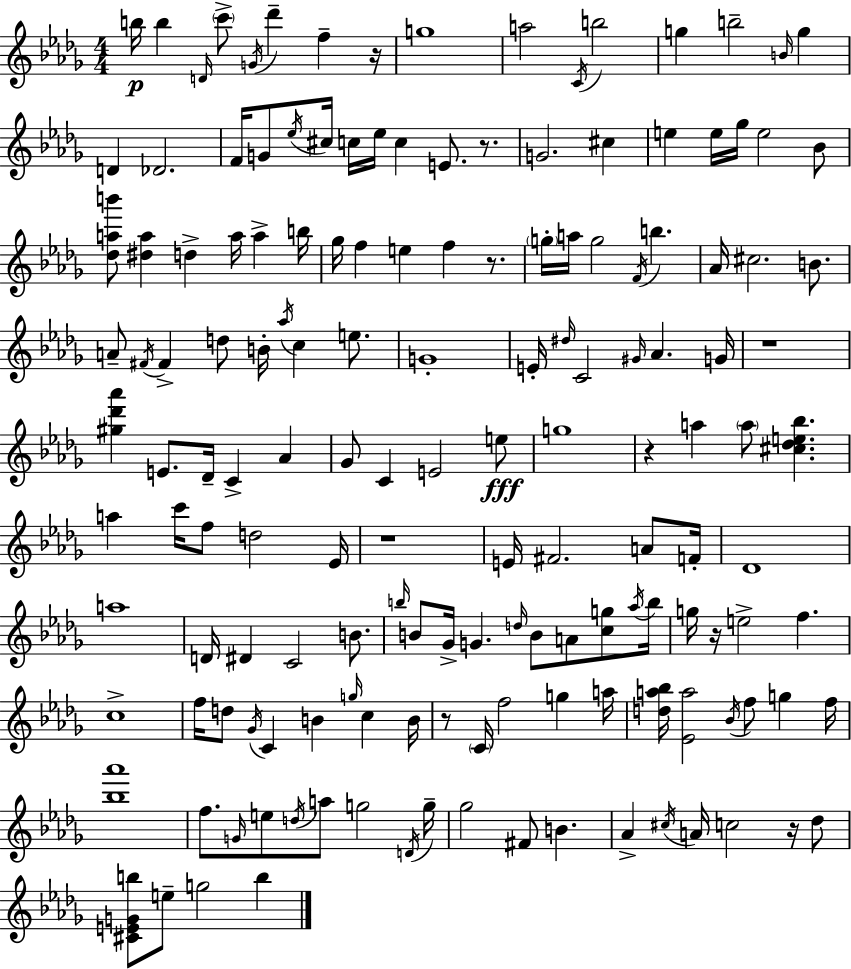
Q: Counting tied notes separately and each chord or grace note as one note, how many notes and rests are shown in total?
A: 155